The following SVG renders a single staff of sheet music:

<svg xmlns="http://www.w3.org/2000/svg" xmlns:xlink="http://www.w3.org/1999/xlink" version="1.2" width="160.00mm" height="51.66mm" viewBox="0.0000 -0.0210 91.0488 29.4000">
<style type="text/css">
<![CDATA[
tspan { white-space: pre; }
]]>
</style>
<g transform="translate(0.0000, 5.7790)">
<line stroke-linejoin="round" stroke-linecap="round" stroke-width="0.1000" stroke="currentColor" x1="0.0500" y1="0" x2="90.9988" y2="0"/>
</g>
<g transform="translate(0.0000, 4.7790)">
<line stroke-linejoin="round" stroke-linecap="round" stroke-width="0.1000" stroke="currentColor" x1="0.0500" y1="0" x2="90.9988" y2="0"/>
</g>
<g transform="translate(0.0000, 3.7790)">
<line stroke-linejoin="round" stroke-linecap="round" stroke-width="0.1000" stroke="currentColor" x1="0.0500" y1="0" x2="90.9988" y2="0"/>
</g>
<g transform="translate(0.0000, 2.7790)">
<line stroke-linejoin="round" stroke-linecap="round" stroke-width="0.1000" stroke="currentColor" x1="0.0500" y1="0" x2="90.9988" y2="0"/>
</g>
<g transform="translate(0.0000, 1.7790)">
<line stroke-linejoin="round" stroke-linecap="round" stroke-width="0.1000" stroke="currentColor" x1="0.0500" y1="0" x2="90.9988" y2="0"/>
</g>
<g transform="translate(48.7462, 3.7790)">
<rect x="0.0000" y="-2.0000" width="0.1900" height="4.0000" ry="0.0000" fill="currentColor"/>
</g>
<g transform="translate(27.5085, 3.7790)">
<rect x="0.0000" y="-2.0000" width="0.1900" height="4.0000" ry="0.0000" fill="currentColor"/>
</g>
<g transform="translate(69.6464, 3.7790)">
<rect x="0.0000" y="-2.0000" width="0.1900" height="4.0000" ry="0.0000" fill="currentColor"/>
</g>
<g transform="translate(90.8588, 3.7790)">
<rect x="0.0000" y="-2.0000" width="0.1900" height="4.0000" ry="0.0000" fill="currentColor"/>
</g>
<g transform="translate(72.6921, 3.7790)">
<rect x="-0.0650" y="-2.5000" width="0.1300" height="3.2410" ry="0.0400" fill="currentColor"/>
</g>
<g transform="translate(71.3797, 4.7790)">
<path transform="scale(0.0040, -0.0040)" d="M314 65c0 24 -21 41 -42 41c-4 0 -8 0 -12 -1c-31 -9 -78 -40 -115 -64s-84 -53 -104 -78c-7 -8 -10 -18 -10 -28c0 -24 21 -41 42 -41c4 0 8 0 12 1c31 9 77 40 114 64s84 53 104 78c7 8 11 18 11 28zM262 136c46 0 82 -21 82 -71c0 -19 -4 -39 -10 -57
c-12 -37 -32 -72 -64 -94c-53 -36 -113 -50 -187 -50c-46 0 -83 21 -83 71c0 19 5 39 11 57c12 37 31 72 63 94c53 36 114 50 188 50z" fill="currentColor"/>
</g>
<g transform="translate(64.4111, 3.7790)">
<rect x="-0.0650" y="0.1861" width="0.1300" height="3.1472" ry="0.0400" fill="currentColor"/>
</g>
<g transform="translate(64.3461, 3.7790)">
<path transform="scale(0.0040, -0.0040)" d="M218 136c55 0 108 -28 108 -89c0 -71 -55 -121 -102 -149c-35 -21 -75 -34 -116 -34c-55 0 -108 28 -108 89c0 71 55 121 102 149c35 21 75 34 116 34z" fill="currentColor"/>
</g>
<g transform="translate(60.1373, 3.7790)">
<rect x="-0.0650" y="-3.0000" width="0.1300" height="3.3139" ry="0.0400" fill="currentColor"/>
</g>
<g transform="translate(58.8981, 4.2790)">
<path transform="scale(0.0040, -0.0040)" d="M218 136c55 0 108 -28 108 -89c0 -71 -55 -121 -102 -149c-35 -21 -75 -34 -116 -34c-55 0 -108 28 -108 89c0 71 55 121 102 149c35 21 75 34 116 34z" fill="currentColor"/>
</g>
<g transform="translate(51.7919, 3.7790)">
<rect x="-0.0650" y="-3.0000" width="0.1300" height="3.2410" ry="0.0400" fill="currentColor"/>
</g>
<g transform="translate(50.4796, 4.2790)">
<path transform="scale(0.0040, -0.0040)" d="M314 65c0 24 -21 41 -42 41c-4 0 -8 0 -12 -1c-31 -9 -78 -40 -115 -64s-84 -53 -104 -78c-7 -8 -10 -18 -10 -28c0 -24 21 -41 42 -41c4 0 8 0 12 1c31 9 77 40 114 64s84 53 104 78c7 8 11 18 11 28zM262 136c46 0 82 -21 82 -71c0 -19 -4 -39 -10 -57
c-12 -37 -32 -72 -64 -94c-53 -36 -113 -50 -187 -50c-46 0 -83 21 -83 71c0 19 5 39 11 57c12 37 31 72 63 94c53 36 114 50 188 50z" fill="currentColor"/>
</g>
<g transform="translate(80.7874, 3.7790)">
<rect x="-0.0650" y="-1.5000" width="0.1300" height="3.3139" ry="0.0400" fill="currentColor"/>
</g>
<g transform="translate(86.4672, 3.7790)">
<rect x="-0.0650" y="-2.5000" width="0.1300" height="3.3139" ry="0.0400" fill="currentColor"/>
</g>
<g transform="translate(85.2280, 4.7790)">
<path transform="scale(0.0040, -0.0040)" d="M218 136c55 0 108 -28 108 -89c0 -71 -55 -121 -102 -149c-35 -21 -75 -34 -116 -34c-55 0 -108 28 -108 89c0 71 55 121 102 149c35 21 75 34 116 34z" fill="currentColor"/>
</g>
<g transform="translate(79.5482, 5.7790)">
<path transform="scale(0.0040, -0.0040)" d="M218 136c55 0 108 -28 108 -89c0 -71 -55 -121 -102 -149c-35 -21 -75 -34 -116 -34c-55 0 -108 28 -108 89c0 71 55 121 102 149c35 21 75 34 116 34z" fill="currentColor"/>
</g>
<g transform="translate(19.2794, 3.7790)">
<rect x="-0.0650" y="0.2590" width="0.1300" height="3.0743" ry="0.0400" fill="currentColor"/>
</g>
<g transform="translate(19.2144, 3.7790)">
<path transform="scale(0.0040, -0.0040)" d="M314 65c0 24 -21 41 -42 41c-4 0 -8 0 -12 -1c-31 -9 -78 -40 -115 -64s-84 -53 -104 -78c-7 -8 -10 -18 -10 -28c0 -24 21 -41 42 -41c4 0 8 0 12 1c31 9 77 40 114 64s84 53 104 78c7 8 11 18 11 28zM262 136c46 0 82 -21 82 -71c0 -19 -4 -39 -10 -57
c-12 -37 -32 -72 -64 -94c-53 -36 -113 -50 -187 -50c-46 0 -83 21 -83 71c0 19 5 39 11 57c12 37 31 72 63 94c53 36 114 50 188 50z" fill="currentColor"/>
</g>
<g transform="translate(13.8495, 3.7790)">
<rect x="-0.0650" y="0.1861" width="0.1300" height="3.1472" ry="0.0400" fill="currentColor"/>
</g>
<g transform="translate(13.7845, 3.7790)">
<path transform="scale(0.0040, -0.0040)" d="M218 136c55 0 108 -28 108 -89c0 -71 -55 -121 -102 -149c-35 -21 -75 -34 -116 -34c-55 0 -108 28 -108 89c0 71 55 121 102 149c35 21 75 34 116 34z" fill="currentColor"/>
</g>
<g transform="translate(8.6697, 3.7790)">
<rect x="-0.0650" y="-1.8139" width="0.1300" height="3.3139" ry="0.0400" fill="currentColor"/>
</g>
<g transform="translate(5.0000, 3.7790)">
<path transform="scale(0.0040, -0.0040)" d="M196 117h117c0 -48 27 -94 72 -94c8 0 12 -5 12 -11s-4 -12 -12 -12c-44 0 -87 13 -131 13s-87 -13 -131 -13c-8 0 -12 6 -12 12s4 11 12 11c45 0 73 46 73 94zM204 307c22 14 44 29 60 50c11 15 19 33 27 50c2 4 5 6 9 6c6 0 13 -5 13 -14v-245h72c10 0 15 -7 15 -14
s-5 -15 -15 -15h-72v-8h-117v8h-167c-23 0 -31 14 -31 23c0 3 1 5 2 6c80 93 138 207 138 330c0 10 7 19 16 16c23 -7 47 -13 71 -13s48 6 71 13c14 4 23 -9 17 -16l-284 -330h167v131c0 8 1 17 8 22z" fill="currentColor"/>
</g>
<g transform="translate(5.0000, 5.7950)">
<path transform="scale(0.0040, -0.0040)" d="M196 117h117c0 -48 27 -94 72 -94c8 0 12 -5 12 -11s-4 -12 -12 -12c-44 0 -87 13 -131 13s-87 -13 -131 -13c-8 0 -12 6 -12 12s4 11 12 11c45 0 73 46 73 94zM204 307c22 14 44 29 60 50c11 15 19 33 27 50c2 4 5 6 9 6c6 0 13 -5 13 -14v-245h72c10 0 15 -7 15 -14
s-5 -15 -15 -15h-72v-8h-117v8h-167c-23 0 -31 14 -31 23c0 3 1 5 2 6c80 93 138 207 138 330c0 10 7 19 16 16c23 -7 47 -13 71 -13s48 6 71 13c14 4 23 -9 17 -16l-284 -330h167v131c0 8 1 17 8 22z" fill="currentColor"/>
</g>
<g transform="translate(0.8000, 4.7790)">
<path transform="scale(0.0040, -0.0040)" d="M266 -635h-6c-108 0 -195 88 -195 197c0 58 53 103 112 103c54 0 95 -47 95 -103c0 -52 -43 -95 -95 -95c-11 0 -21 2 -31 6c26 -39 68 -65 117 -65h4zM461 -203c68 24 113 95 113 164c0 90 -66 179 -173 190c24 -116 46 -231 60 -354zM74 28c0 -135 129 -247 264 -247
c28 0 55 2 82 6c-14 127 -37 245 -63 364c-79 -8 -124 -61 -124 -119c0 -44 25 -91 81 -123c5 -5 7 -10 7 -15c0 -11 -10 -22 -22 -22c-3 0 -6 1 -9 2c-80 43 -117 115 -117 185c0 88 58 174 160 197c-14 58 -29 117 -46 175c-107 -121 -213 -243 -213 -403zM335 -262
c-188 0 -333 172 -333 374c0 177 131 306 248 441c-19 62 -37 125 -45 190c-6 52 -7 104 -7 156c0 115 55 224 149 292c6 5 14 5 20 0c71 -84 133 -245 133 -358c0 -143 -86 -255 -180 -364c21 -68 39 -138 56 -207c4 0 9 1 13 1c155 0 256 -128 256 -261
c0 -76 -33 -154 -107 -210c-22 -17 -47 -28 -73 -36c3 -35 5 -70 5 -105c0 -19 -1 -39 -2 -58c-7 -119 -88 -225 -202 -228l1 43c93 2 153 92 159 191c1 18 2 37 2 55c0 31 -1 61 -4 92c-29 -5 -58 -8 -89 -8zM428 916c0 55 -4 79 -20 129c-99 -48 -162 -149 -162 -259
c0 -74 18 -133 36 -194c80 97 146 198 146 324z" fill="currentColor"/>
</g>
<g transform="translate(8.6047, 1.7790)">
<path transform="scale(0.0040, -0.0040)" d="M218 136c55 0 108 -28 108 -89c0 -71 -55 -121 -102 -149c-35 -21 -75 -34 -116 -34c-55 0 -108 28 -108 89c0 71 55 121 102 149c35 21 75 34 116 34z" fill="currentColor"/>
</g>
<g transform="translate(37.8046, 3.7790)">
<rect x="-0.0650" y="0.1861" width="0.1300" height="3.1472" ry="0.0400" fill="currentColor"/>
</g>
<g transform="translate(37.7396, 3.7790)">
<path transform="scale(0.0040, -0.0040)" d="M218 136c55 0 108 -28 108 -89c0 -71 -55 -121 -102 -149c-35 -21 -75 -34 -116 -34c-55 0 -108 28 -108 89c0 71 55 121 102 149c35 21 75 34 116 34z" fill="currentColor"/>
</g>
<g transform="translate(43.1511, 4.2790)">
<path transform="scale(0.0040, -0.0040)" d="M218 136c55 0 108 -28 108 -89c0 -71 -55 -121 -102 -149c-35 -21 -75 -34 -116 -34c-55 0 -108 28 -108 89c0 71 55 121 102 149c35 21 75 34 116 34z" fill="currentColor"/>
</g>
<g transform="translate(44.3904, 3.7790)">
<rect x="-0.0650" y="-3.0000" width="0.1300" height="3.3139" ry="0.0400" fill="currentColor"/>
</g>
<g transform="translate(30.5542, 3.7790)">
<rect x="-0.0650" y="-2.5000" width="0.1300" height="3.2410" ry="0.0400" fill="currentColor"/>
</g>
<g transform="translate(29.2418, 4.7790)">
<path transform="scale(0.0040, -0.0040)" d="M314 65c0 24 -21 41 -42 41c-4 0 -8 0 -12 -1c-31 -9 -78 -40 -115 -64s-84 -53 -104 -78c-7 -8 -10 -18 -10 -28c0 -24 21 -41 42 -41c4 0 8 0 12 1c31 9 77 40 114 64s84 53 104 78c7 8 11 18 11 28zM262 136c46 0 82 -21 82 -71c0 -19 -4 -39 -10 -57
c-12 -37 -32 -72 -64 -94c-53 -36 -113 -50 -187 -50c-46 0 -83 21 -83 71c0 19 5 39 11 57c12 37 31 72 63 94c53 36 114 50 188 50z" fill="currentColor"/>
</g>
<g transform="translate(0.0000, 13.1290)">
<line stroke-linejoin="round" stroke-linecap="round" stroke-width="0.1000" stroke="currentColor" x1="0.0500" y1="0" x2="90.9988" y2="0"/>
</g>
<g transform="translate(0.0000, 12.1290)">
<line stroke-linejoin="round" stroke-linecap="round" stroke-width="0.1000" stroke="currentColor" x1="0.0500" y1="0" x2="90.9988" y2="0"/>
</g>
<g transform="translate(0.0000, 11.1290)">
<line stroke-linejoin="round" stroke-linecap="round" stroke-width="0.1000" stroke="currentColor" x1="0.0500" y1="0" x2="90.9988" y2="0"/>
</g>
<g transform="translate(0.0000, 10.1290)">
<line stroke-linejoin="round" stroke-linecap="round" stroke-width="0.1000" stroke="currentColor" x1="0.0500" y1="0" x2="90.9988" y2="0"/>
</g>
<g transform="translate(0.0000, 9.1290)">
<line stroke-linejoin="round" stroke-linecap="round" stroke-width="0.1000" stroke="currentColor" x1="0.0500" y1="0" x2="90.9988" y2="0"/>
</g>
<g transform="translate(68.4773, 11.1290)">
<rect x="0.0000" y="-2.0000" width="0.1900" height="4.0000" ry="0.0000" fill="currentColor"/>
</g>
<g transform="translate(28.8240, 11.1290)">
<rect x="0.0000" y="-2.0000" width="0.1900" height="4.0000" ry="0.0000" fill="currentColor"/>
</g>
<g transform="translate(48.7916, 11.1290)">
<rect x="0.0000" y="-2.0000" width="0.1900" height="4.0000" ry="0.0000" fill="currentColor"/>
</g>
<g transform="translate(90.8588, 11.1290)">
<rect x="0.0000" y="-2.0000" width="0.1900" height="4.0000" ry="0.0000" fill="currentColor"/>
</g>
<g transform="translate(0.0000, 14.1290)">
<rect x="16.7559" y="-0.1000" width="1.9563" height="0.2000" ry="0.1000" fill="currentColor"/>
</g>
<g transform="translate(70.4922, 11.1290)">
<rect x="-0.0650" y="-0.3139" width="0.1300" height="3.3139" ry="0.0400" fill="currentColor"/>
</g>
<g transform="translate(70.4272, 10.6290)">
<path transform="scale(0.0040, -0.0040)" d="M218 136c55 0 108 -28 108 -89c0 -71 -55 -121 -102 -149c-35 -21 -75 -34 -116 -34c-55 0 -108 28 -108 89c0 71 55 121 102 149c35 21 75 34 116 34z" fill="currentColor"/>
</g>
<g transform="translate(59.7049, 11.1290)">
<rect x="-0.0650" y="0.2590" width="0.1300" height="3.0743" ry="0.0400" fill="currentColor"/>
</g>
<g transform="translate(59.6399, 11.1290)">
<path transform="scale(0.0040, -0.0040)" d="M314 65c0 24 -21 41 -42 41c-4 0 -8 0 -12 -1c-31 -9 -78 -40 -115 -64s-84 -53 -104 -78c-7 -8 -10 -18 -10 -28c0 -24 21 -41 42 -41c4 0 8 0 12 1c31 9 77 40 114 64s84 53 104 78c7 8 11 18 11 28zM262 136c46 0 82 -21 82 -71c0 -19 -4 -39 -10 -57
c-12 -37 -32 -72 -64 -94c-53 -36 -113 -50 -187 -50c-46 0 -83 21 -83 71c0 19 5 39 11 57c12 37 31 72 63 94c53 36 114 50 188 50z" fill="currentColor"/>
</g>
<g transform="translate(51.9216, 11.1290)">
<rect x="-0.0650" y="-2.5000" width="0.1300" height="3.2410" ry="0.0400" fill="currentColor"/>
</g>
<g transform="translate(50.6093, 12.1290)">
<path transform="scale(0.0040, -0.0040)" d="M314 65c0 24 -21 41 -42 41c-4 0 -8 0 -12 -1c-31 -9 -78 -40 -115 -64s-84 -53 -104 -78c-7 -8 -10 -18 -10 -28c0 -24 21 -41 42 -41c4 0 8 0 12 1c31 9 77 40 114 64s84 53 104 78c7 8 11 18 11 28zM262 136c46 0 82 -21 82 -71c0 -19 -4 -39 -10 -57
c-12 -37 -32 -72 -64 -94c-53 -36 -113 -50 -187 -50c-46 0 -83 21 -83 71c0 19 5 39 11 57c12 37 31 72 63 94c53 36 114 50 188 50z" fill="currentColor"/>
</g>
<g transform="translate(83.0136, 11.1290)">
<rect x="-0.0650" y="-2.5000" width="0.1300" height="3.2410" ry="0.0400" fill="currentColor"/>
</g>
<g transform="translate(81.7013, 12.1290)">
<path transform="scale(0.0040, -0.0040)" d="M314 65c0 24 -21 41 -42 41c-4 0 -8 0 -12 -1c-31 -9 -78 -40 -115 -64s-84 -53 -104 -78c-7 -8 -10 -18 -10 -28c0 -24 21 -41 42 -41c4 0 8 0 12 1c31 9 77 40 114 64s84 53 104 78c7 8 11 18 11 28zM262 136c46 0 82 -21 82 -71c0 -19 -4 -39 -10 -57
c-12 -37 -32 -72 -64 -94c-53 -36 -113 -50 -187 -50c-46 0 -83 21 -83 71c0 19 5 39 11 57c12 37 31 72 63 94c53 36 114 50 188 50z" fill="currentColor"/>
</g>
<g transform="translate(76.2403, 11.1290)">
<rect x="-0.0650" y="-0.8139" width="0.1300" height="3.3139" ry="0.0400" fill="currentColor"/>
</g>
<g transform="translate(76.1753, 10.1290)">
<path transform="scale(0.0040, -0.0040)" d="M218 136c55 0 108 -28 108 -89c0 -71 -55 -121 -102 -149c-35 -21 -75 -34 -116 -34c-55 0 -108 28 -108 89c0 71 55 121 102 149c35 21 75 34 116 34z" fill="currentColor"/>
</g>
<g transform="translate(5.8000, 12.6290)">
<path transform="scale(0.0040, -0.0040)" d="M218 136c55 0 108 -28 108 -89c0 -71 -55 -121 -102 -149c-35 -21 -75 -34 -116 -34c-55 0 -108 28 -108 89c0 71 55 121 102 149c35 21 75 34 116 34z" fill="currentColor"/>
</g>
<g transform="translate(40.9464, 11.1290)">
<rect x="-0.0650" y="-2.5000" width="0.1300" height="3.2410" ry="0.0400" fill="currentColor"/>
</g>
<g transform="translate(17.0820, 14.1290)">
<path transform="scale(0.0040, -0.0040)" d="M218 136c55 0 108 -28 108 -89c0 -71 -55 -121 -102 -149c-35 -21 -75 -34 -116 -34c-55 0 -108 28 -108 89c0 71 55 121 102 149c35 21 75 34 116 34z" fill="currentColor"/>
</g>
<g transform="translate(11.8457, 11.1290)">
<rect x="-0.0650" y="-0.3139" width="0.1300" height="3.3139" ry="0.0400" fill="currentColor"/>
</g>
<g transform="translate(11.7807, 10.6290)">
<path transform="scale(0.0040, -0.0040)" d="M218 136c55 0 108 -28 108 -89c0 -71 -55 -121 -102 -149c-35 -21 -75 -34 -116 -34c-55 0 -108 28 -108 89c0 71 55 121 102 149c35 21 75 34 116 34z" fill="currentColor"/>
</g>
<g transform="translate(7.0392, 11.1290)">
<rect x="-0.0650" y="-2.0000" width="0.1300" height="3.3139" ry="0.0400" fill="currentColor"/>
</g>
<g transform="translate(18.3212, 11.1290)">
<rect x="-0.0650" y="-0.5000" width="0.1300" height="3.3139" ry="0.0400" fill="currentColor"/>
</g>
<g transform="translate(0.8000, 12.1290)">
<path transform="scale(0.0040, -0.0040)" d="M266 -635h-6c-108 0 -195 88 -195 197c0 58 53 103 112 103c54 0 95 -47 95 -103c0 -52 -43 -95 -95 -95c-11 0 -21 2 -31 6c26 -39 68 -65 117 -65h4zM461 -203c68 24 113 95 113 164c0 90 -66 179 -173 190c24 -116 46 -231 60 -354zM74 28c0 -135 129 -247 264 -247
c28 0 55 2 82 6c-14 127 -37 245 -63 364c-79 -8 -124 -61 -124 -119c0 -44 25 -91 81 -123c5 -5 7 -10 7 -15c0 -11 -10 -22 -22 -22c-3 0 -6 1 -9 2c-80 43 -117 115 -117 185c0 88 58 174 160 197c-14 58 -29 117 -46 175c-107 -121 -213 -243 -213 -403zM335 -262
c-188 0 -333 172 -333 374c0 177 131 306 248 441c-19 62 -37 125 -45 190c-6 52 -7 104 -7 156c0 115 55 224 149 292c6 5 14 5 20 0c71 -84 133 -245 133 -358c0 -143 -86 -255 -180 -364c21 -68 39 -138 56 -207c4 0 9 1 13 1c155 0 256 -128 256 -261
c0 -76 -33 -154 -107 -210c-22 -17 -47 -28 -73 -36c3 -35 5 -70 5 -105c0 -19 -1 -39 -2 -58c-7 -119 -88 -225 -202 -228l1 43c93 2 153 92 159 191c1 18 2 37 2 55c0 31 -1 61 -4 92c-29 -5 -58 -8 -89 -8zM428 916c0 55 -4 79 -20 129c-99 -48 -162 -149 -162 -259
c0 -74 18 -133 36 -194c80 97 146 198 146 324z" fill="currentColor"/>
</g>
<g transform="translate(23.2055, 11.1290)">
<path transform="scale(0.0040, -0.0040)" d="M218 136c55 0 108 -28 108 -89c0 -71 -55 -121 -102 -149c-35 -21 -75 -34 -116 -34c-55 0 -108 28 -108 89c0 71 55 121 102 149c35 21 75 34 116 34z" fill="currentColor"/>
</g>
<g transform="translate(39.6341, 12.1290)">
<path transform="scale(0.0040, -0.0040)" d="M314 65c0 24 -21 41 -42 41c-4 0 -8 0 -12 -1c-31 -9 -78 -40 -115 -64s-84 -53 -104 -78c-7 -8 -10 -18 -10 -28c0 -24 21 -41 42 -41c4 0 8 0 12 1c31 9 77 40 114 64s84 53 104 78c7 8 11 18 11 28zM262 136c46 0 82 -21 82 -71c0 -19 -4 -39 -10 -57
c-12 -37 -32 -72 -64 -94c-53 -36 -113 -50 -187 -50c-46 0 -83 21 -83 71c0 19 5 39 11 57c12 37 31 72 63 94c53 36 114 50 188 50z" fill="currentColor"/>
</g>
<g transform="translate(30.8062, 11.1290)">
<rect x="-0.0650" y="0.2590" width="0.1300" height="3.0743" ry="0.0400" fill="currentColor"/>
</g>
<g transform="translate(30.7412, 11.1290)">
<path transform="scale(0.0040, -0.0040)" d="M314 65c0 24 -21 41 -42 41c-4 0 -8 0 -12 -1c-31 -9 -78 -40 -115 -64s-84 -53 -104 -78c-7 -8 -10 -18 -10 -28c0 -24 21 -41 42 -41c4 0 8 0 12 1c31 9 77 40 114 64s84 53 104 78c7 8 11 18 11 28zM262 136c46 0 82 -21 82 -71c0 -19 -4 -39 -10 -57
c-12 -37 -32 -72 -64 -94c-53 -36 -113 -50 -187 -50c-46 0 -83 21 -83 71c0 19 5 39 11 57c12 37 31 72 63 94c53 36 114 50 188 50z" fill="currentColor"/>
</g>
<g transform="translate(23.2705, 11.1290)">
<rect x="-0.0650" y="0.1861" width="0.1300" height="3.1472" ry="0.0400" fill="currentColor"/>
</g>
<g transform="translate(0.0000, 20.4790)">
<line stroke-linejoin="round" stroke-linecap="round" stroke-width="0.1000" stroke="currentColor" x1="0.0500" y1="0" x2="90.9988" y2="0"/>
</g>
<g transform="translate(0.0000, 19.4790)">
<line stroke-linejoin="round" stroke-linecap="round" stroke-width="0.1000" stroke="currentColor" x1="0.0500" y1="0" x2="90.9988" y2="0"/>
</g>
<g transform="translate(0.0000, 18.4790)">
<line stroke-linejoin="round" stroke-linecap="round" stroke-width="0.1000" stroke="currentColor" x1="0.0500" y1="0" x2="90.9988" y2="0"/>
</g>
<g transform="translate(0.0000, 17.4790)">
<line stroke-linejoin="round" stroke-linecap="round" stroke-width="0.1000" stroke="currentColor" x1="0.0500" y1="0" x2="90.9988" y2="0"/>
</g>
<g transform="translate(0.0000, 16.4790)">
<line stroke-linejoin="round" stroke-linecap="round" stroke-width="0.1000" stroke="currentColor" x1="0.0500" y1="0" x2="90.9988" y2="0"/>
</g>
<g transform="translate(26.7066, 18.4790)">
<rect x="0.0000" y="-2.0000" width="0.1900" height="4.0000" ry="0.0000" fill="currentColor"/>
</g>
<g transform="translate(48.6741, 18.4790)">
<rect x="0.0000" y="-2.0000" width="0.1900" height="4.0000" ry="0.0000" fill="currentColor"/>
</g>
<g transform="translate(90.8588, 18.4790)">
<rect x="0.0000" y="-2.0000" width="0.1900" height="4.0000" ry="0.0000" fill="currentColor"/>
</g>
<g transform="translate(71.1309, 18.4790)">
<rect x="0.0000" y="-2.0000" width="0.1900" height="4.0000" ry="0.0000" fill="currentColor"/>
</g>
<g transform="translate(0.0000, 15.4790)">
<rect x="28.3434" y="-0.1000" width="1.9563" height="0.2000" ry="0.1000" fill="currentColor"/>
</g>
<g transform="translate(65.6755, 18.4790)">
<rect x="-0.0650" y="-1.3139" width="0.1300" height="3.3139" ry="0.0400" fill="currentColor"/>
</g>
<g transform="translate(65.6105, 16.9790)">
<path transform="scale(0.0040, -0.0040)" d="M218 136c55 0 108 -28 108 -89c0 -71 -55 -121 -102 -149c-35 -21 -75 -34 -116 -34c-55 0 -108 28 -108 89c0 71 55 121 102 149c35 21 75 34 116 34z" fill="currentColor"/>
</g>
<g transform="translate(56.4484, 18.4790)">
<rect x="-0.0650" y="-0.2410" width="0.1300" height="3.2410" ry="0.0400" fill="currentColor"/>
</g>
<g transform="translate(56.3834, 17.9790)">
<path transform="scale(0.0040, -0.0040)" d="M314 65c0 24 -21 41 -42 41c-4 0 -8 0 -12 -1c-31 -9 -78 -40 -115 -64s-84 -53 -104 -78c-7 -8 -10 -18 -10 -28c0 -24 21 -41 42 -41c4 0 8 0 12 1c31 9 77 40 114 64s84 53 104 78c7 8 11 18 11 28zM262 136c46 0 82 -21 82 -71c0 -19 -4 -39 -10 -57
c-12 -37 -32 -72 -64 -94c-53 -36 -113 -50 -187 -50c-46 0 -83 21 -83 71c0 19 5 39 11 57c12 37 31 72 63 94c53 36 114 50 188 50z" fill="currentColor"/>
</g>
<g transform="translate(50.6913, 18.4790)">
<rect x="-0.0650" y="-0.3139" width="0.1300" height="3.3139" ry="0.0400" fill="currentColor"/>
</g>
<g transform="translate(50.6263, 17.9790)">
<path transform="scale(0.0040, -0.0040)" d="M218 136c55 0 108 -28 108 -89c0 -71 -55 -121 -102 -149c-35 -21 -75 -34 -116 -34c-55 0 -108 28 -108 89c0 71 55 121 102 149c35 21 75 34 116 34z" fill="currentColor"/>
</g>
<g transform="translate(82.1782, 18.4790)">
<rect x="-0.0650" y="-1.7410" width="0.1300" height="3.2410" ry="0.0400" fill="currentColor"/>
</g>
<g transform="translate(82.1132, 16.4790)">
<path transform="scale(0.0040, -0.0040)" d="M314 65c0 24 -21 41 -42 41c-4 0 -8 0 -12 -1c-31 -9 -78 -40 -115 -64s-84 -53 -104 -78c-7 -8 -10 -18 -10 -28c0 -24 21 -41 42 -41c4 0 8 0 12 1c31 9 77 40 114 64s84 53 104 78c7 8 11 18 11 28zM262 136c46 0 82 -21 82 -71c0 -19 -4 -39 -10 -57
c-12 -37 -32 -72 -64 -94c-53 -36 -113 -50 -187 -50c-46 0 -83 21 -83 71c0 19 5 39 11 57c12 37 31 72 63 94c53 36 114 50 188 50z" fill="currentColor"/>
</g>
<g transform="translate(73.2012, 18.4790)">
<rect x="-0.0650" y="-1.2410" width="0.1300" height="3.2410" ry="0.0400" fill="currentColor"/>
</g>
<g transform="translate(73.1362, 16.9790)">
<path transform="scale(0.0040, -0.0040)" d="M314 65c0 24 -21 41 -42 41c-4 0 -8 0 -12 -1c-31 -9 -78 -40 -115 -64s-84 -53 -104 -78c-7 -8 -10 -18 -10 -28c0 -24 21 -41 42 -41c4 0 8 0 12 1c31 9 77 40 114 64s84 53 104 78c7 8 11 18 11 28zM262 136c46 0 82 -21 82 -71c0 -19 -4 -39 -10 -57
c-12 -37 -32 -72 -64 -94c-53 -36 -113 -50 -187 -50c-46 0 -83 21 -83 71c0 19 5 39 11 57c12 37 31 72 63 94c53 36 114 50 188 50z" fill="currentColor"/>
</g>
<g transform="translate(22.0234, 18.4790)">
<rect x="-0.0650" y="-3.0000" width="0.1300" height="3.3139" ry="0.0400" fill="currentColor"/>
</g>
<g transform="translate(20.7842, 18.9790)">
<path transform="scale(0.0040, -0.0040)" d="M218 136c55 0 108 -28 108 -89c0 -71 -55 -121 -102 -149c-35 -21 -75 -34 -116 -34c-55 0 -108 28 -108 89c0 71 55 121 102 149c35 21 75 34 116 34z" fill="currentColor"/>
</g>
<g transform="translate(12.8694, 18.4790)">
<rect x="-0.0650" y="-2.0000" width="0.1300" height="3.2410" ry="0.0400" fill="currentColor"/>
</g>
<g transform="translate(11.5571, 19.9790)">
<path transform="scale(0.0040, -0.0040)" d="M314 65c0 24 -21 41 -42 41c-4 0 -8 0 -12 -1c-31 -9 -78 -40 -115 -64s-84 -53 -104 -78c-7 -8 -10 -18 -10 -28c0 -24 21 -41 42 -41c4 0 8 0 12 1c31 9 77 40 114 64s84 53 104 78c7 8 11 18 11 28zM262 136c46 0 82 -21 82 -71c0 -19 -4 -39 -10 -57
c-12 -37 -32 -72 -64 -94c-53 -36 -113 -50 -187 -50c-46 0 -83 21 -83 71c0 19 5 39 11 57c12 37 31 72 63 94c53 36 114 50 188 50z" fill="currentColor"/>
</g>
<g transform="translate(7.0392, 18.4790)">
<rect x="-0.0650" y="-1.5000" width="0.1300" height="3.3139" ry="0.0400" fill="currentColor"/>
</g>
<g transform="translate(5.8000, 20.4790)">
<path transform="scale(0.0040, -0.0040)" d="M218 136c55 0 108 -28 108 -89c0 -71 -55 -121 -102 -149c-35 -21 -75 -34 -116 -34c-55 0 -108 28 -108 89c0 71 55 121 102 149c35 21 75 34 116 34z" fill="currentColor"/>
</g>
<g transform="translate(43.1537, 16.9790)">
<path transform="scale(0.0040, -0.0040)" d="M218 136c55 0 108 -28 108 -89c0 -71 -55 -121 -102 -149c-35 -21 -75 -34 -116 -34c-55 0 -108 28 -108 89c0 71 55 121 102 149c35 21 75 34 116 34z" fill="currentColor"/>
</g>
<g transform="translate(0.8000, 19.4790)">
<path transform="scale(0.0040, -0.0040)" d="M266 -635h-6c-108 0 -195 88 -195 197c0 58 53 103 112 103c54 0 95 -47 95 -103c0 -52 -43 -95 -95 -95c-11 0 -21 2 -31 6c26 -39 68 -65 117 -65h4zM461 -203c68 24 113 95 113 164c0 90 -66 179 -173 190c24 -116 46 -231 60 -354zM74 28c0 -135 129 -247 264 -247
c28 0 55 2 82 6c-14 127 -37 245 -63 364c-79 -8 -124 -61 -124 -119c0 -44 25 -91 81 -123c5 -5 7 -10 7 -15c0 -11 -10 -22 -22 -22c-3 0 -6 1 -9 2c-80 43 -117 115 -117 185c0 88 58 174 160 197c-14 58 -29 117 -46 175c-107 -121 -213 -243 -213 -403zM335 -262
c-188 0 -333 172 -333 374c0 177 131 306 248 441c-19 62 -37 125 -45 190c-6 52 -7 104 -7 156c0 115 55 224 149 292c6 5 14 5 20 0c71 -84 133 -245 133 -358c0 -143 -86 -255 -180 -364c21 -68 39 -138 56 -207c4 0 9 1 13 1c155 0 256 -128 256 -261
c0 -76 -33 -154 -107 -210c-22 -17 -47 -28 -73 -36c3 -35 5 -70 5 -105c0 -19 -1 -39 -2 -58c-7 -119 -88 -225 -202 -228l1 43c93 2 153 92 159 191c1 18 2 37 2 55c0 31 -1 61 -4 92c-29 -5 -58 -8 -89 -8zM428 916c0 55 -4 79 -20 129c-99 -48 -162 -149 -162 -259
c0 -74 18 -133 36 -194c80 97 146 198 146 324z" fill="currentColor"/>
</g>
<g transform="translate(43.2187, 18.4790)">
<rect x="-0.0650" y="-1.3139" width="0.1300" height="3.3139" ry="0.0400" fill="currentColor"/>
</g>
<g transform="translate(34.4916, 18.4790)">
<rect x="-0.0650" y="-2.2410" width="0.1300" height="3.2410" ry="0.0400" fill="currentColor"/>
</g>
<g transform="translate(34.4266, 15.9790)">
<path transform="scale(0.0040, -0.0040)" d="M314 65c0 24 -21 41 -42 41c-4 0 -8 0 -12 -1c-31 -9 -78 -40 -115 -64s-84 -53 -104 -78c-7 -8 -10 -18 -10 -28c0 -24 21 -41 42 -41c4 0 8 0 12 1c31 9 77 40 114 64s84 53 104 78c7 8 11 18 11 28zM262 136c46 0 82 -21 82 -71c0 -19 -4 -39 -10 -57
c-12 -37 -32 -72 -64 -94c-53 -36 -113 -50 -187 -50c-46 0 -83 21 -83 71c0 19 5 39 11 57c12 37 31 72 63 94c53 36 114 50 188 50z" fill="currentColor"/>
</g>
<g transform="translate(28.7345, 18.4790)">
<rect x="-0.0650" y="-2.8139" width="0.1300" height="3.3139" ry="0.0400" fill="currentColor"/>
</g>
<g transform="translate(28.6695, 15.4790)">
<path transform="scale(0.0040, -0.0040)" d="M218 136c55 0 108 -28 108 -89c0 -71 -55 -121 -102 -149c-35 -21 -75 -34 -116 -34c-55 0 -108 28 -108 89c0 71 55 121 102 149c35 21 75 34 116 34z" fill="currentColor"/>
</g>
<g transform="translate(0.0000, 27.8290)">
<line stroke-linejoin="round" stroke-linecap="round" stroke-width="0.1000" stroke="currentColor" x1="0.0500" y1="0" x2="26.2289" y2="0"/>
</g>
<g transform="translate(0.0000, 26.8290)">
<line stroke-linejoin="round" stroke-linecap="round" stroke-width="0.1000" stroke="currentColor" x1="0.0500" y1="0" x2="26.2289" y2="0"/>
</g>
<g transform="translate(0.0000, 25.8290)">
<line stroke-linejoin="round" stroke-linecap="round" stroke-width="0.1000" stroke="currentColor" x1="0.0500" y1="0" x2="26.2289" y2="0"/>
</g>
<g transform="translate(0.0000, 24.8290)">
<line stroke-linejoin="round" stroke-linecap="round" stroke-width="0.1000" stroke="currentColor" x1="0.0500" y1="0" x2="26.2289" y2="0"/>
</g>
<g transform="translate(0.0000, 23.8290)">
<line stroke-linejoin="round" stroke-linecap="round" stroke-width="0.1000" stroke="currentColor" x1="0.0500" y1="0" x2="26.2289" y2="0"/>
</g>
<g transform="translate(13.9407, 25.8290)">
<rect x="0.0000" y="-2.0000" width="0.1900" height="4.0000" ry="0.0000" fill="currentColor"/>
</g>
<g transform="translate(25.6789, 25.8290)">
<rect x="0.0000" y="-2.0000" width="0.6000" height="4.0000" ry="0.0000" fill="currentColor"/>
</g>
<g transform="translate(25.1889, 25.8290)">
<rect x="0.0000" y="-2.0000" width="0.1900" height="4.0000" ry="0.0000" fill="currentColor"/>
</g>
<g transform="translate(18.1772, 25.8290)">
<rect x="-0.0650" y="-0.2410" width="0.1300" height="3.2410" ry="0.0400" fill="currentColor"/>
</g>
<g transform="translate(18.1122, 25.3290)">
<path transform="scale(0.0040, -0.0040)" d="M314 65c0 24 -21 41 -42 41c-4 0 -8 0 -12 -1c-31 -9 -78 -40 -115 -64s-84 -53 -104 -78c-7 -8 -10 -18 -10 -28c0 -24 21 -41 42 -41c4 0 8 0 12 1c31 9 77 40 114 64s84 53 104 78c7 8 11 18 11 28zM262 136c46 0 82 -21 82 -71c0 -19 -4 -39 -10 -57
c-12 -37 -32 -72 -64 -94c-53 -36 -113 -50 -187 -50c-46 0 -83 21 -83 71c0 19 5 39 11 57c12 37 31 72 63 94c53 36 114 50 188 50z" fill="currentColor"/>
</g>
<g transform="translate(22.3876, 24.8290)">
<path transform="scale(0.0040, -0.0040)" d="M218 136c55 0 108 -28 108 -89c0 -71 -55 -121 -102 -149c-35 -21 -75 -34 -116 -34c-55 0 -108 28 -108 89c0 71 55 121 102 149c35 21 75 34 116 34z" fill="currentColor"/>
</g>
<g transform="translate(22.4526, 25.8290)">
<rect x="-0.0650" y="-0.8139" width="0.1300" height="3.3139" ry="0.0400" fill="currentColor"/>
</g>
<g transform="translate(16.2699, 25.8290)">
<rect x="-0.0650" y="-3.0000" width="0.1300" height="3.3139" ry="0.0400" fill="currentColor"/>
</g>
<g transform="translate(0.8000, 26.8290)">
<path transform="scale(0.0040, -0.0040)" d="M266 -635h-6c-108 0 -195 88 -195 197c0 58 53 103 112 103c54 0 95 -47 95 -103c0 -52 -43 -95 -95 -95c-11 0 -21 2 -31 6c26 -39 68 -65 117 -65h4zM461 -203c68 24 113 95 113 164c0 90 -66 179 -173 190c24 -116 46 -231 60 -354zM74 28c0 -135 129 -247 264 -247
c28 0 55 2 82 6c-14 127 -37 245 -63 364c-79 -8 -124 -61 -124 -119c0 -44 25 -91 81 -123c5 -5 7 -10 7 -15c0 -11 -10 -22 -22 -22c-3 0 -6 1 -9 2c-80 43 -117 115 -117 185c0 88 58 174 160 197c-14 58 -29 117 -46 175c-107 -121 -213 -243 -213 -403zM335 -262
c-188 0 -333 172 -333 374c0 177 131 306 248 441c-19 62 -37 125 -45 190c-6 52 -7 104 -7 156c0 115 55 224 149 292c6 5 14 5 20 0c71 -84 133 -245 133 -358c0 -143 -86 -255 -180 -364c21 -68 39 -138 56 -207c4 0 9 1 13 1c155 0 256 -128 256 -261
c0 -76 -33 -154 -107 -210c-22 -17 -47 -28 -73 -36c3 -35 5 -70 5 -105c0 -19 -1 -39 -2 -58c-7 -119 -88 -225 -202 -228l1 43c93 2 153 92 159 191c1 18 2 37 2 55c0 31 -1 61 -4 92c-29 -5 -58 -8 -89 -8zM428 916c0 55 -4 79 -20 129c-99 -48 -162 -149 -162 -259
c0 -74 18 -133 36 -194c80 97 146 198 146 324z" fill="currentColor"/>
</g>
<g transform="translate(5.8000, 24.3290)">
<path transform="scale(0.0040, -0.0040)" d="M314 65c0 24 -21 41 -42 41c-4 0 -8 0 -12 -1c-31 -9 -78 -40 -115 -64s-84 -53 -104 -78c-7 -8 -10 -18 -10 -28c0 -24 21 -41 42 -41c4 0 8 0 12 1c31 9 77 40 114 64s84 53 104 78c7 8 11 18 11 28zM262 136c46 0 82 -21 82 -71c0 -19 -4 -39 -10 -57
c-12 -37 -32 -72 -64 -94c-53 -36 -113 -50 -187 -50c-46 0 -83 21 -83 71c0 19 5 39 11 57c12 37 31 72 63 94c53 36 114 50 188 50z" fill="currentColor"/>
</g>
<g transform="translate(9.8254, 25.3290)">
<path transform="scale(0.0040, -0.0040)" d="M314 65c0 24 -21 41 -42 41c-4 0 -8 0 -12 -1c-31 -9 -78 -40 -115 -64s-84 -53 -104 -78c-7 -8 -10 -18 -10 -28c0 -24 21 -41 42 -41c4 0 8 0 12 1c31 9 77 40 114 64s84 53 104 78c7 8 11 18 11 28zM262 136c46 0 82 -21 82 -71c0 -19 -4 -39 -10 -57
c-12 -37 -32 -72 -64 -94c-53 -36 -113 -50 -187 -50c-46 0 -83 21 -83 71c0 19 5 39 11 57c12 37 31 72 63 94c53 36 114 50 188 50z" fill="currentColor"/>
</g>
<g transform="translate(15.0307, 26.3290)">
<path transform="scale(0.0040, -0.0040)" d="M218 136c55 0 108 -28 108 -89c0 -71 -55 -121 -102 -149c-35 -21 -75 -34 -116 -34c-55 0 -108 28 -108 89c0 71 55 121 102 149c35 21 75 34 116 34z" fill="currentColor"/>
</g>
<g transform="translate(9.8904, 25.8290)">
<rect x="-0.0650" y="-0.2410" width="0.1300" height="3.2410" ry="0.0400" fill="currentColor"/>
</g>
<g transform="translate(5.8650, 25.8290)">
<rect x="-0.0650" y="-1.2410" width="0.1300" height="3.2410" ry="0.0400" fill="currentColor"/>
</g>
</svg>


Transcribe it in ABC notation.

X:1
T:
M:4/4
L:1/8
K:C
f2 B2 B4 | G4 B2 A2 | A4 A2 B2 | G4 E2 G2 |
F2 c2 C2 B2 | B4 G4 | G4 B4 | c2 d2 G4 |
E2 F4 A2 | a2 g4 e2 | c2 c4 e2 | e4 f4 |
e4 c4 | A2 c4 d2 |]